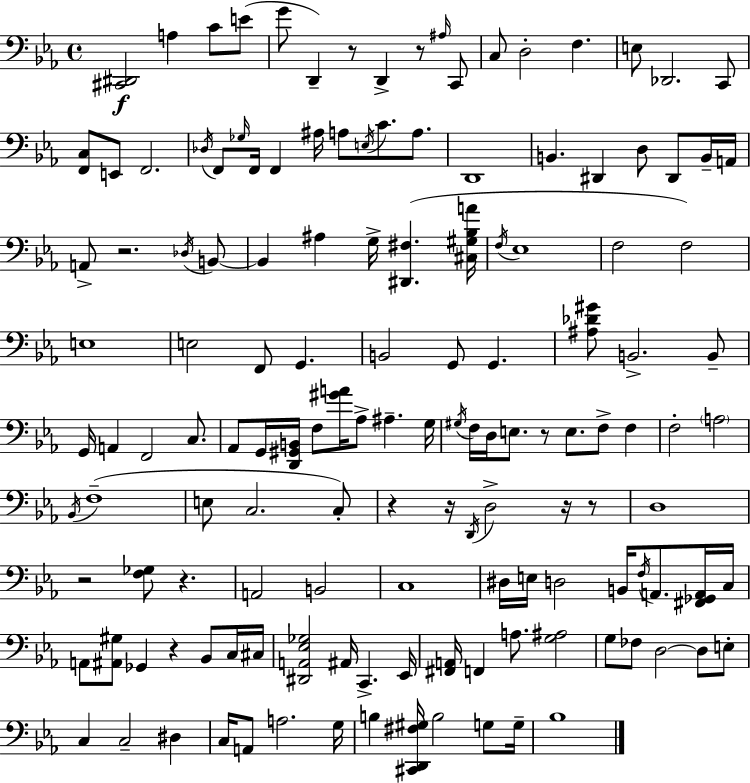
X:1
T:
M:C
L:1/8
K:Cm clef=bass
!f![^C,,^D,,]4 =A,2 =C (=E | G !tenuto!D,,2) z !accent!D,,2 z {^A,/2} C,, | C, .D,4 F,3 | =E, _D,,6 C,, |
[F,,C,] =E,, F,,6 | {/_D,/2} F,, {_G,/2} F,,/2 F,,2 ^A,/2 =A, {/=E,/2} C3/2 =A,3/2 | D,,8 | =B,,3 ^D,,2 =D, ^D,, !tenuto!=B,,/2 =A,,/2 |
!accent!=A,, z6 {/_D,/2} =B,,- | =B,,2 ^A,2 !accent!G,/2 ([^D,,^F,]3 [^C,^G,_B,=A]/2 | {/F,/2} E,8 | F,4 F,4) |
=E,8 | =E,4 F,, G,,3 | =B,,4 G,, G,,3 | [^A,_D^G] !accent!=B,,6 !tenuto!=B,, |
G,,/2 =A,,2 F,,4 C,3/2 | A,, G,,/2 [D,,^G,,=B,,]/2 F, [^G=A]/2 !accent!_A, !tenuto!^A,3 =G,/2 | {/^G,/2} F,/2 D,/2 =E,3/2 z =E,3/2 !accent!F, F,2 | .F,4 =A,4 |
{/B,,/2} (!tenuto!F,8 | =E, C,6 .C,) | z2 z/2 {/D,,/2} !accent!D,4 z/2 z | D,8 |
z4 [F,_G,] z3 | =A,,4 =B,,4 | C,8 | ^D,/2 =E,/2 =D,4 =B,,/2 {/F,/2} =A,,3/2 [^F,,_G,,=A,,]/2 C,/2 |
=A,, [^A,,^G,] _G,,2 z2 B,, C,/2 ^C,/2 | [^D,,=A,,E,_G,]4 ^A,,/2 !accent!C,,3 E,,/2 | [^F,,=A,,]/2 =F,,2 =A,3/2 [G,^A,]4 | G, _F, D,4- D, .=E, |
C,2 !tenuto!C,4 ^D,2 | C,/2 =A,, =A,6 G,/2 | =B,2 [^C,,D,,^F,^G,]/2 =B,4 =G, !tenuto!=G,/2 | B,8 |]